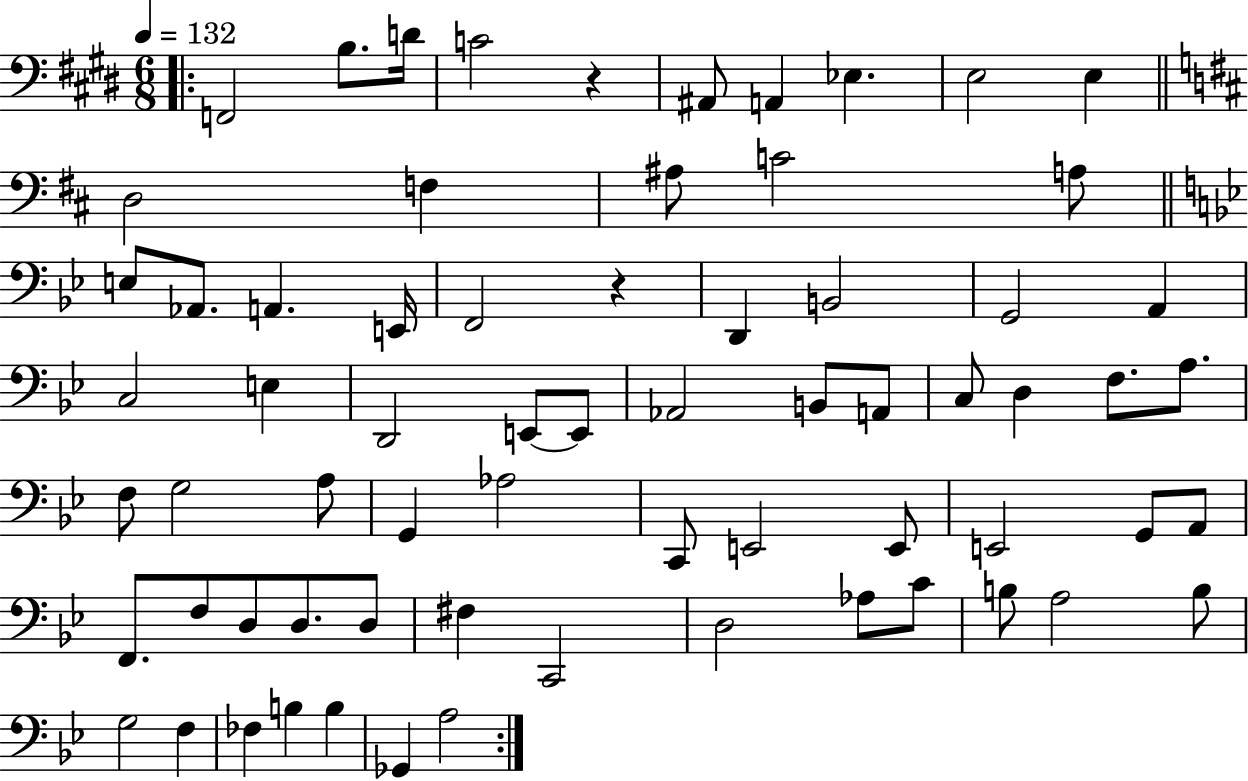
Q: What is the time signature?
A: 6/8